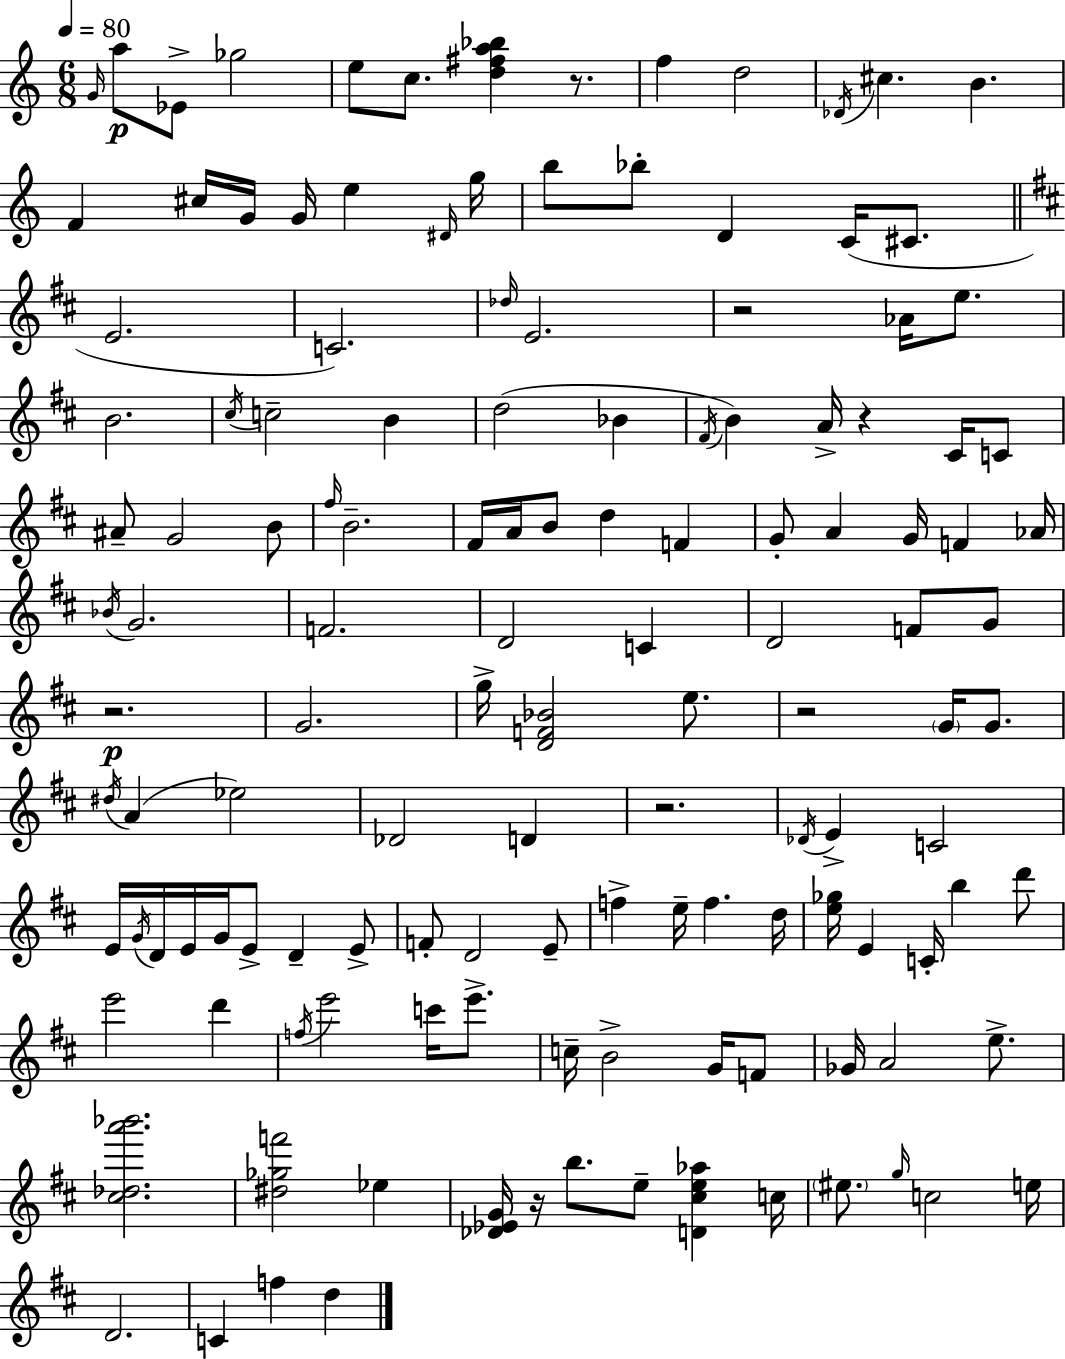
{G4/s} A5/e Eb4/e Gb5/h E5/e C5/e. [D5,F#5,A5,Bb5]/q R/e. F5/q D5/h {Db4/s} C#5/q. B4/q. F4/q C#5/s G4/s G4/s E5/q {D#4/s} G5/s B5/e Bb5/e D4/q C4/s C#4/e. E4/h. C4/h. {Db5/s} E4/h. R/h Ab4/s E5/e. B4/h. {C#5/s} C5/h B4/q D5/h Bb4/q {F#4/s} B4/q A4/s R/q C#4/s C4/e A#4/e G4/h B4/e {F#5/s} B4/h. F#4/s A4/s B4/e D5/q F4/q G4/e A4/q G4/s F4/q Ab4/s {Bb4/s} G4/h. F4/h. D4/h C4/q D4/h F4/e G4/e R/h. G4/h. G5/s [D4,F4,Bb4]/h E5/e. R/h G4/s G4/e. {D#5/s} A4/q Eb5/h Db4/h D4/q R/h. {Db4/s} E4/q C4/h E4/s {G4/s} D4/s E4/s G4/s E4/e D4/q E4/e F4/e D4/h E4/e F5/q E5/s F5/q. D5/s [E5,Gb5]/s E4/q C4/s B5/q D6/e E6/h D6/q {F5/s} E6/h C6/s E6/e. C5/s B4/h G4/s F4/e Gb4/s A4/h E5/e. [C#5,Db5,A6,Bb6]/h. [D#5,Gb5,F6]/h Eb5/q [Db4,Eb4,G4]/s R/s B5/e. E5/e [D4,C#5,E5,Ab5]/q C5/s E#5/e. {G5/s} C5/h E5/s D4/h. C4/q F5/q D5/q